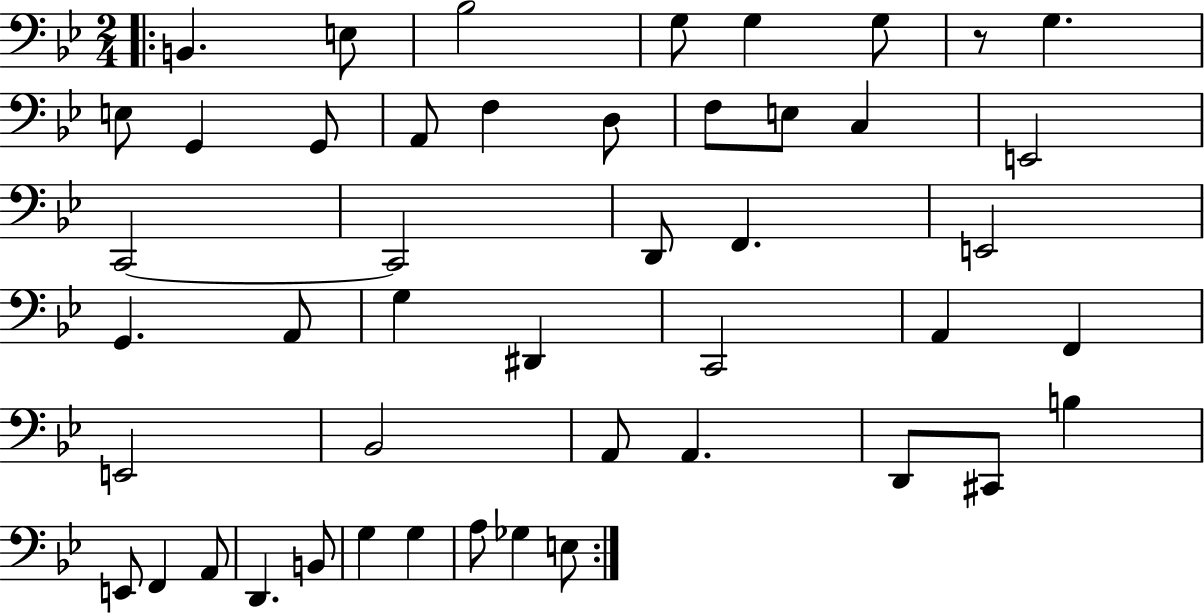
{
  \clef bass
  \numericTimeSignature
  \time 2/4
  \key bes \major
  \repeat volta 2 { \bar ".|:" b,4. e8 | bes2 | g8 g4 g8 | r8 g4. | \break e8 g,4 g,8 | a,8 f4 d8 | f8 e8 c4 | e,2 | \break c,2~ | c,2 | d,8 f,4. | e,2 | \break g,4. a,8 | g4 dis,4 | c,2 | a,4 f,4 | \break e,2 | bes,2 | a,8 a,4. | d,8 cis,8 b4 | \break e,8 f,4 a,8 | d,4. b,8 | g4 g4 | a8 ges4 e8 | \break }
}